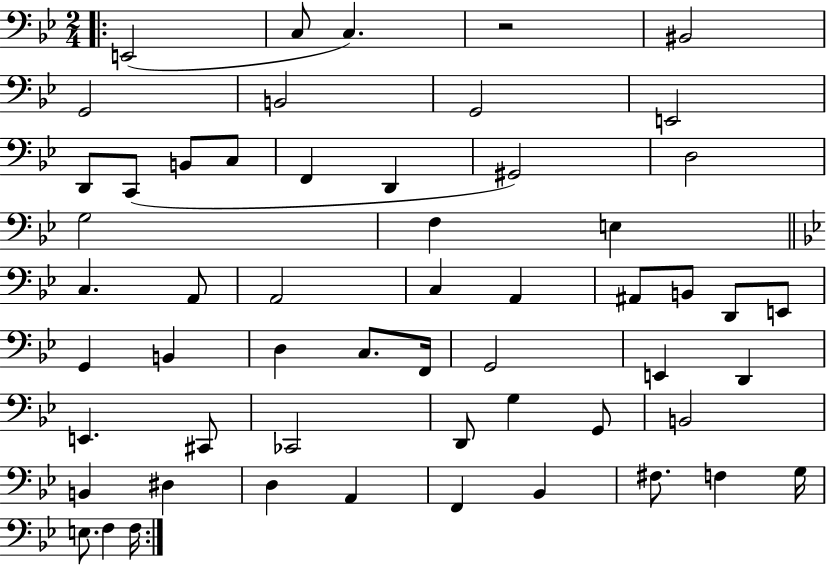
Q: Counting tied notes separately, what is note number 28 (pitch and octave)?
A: E2